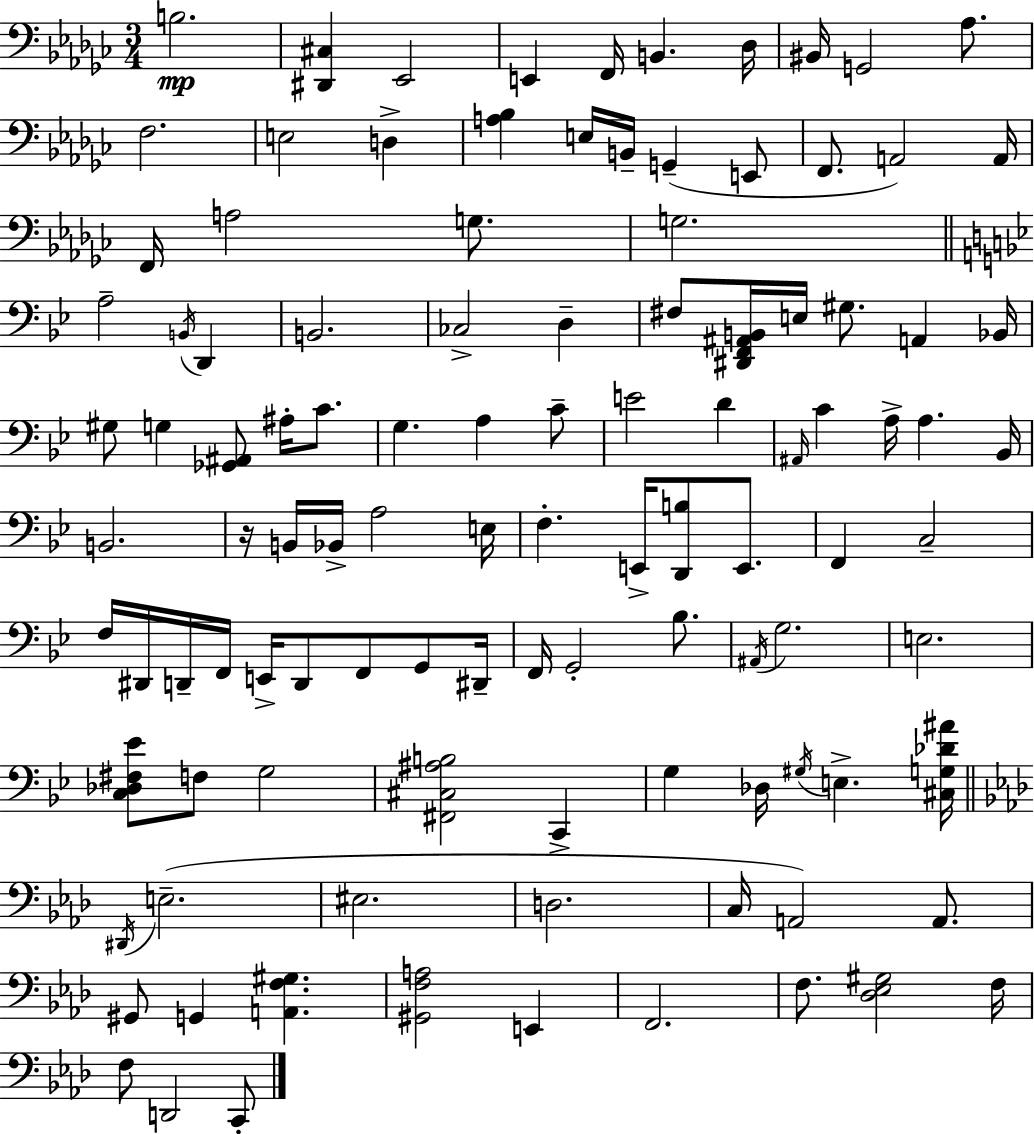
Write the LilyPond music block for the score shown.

{
  \clef bass
  \numericTimeSignature
  \time 3/4
  \key ees \minor
  b2.\mp | <dis, cis>4 ees,2 | e,4 f,16 b,4. des16 | bis,16 g,2 aes8. | \break f2. | e2 d4-> | <a bes>4 e16 b,16-- g,4--( e,8 | f,8. a,2) a,16 | \break f,16 a2 g8. | g2. | \bar "||" \break \key bes \major a2-- \acciaccatura { b,16 } d,4 | b,2. | ces2-> d4-- | fis8 <dis, f, ais, b,>16 e16 gis8. a,4 bes,16 | \break gis8 g4 <ges, ais,>8 ais16-. c'8. | g4. a4 c'8-- | e'2 d'4 | \grace { ais,16 } c'4 a16-> a4. bes,16 | \break b,2. | r16 b,16 bes,16-> a2 e16 | f4.-. e,16-> <d, b>8 e,8. | f,4 c2-- | \break f16 dis,16 d,16-- f,16 e,16-> d,8 f,8 g,8 dis,16-- | f,16 g,2-. bes8. | \acciaccatura { ais,16 } g2. | e2. | \break <c des fis ees'>8 f8 g2 | <fis, cis ais b>2 c,4-> | g4 des16 \acciaccatura { gis16 } e4.-> <cis g des' ais'>16 | \bar "||" \break \key aes \major \acciaccatura { dis,16 }( e2.-- | eis2. | d2. | c16 a,2) a,8. | \break gis,8 g,4 <a, f gis>4. | <gis, f a>2 e,4 | f,2. | f8. <des ees gis>2 f16 | \break f8 d,2 c,8-. | \bar "|."
}